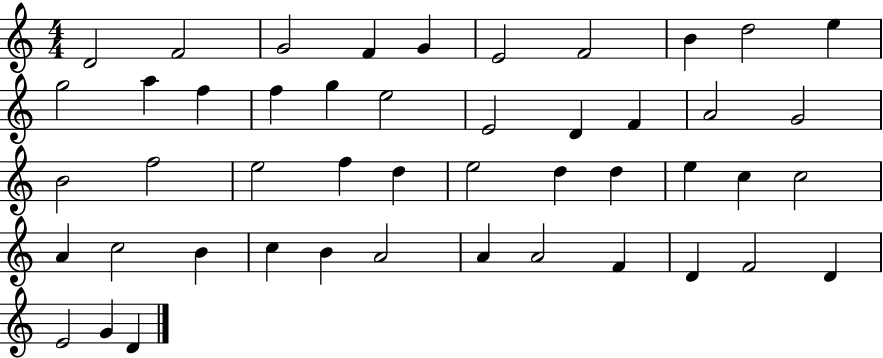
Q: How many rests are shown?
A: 0